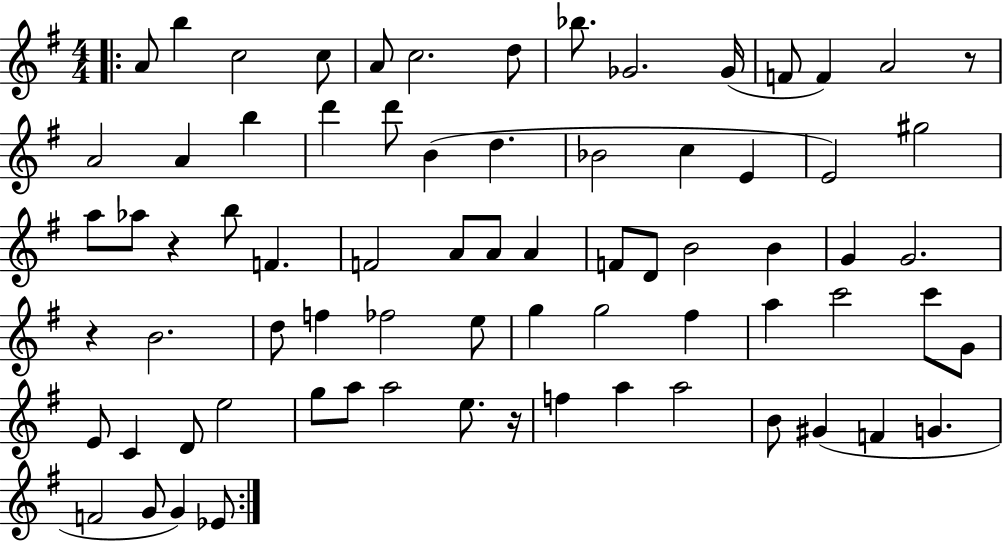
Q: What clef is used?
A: treble